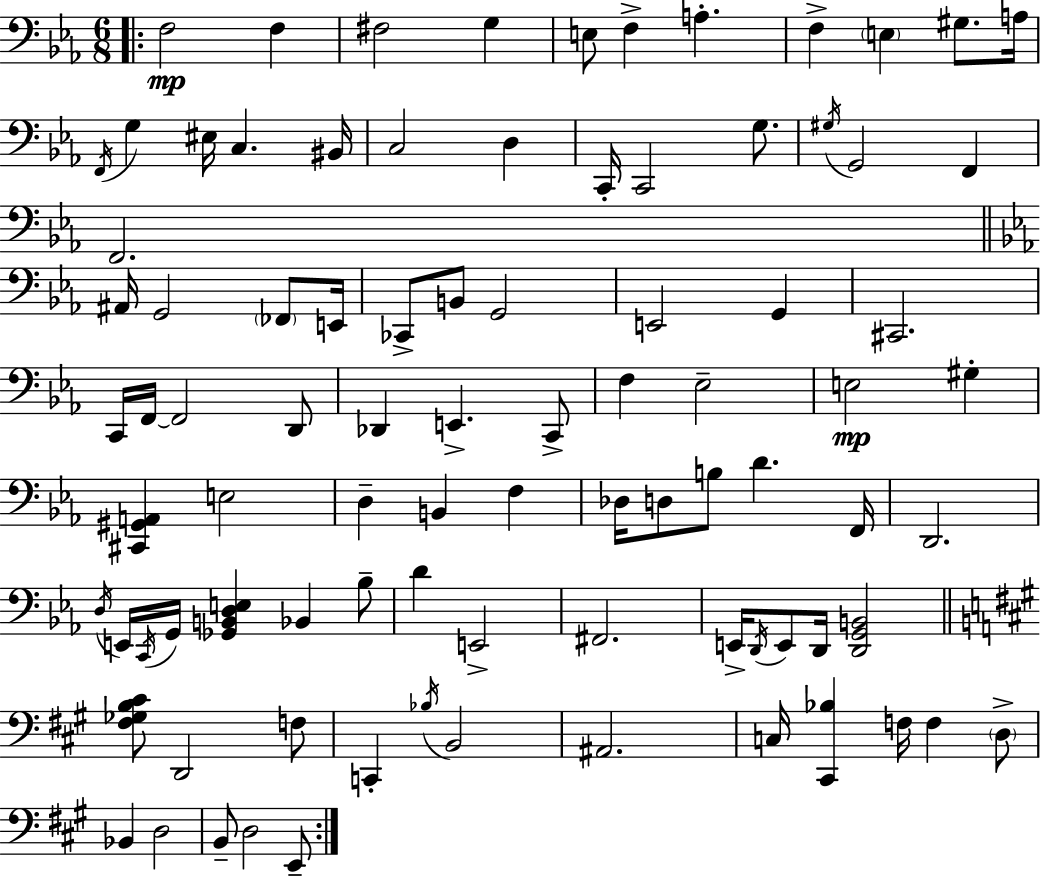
F3/h F3/q F#3/h G3/q E3/e F3/q A3/q. F3/q E3/q G#3/e. A3/s {F2/s} G3/q E#3/s C3/q. B#2/s C3/h D3/q C2/s C2/h G3/e. {G#3/s} G2/h F2/q F2/h. A#2/s G2/h Fb2/e E2/s Cb2/e B2/e G2/h E2/h G2/q C#2/h. C2/s F2/s F2/h D2/e Db2/q E2/q. C2/e F3/q Eb3/h E3/h G#3/q [C#2,G#2,A2]/q E3/h D3/q B2/q F3/q Db3/s D3/e B3/e D4/q. F2/s D2/h. {D3/s} E2/s {C2/s} G2/s [Gb2,B2,D3,E3]/q Bb2/q Bb3/e D4/q E2/h F#2/h. E2/s {D2/s} E2/e D2/s [D2,G2,B2]/h [F#3,Gb3,B3,C#4]/e D2/h F3/e C2/q {Bb3/s} B2/h A#2/h. C3/s [C#2,Bb3]/q F3/s F3/q D3/e Bb2/q D3/h B2/e D3/h E2/e